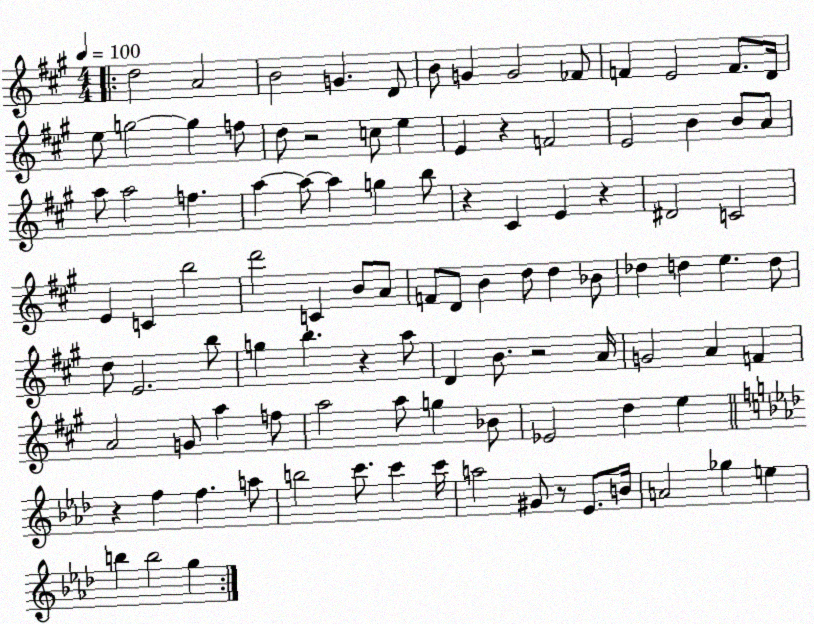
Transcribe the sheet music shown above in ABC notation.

X:1
T:
M:4/4
L:1/8
Q:1/4=100
K:A
|: d4 A4 | B4 =G3 D | B =G2 =G4 _F | =F2 E4 =F3/2 D/2 |
e =g4- =g2 =f | d z4 =c e2 | E2 z2 =F4 | E4 B2 B A |
a a4 =f3 | a2- a- a2 =g2 b | z2 C2 E2 z2 | ^D4 =C4 |
E2 =C2 b4 | d'4 =C2 B A | =F D B2 d d2 _B | _d2 =d2 e3 =d |
d E6 b | =g2 b3 z2 a | D2 B3/2 z4 A/2 | =G4 A2 =F2 |
A4 =G a2 =f | a4 a =g2 _B | _E4 d2 =e2 ||
K:Fm
z2 f2 f3 =a | =b4 c'3/2 c'2 c'/2 | =a4 ^G z E3/2 =B/2 | =A4 _g2 =e2 |
=b2 =b4 g2 :|